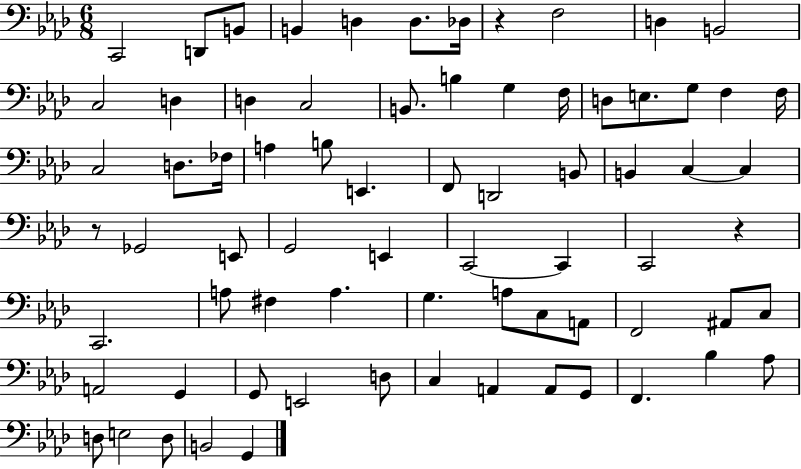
{
  \clef bass
  \numericTimeSignature
  \time 6/8
  \key aes \major
  c,2 d,8 b,8 | b,4 d4 d8. des16 | r4 f2 | d4 b,2 | \break c2 d4 | d4 c2 | b,8. b4 g4 f16 | d8 e8. g8 f4 f16 | \break c2 d8. fes16 | a4 b8 e,4. | f,8 d,2 b,8 | b,4 c4~ c4 | \break r8 ges,2 e,8 | g,2 e,4 | c,2~ c,4 | c,2 r4 | \break c,2. | a8 fis4 a4. | g4. a8 c8 a,8 | f,2 ais,8 c8 | \break a,2 g,4 | g,8 e,2 d8 | c4 a,4 a,8 g,8 | f,4. bes4 aes8 | \break d8 e2 d8 | b,2 g,4 | \bar "|."
}